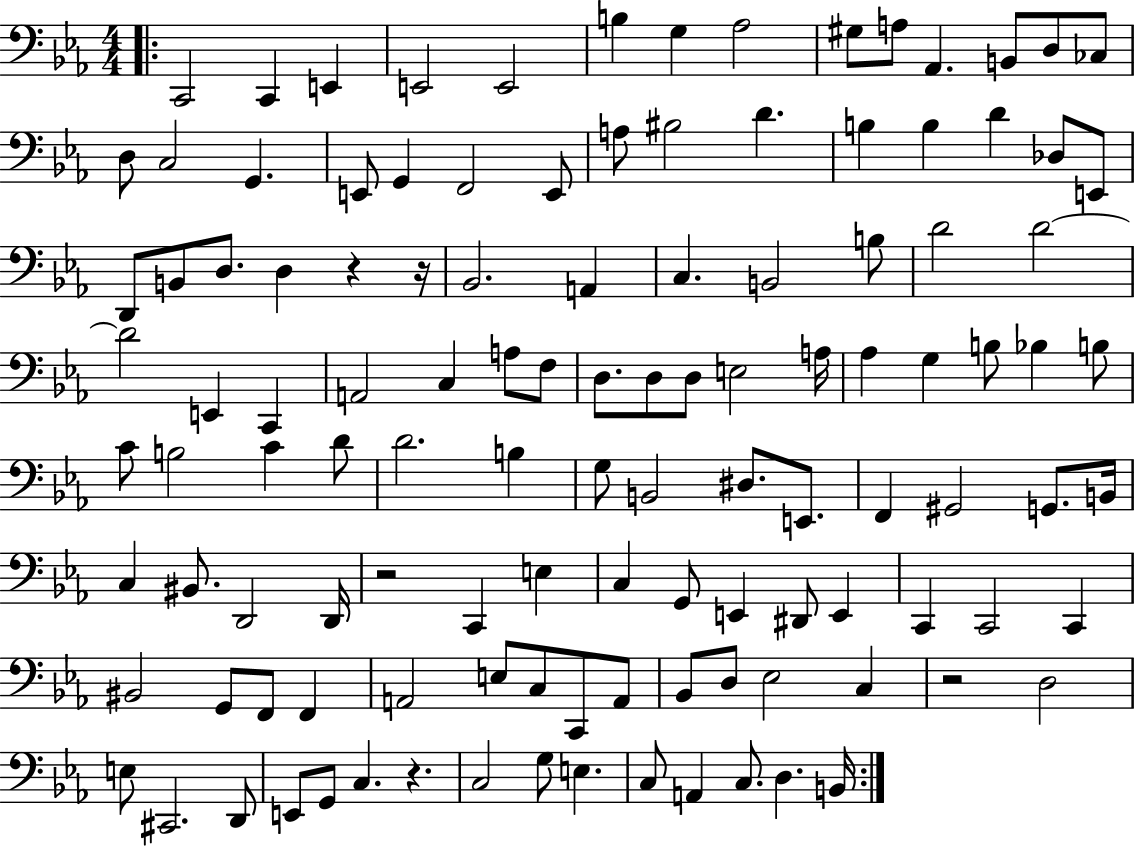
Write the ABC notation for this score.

X:1
T:
M:4/4
L:1/8
K:Eb clef=bass
|: C,,4 C,,2 =E,,2 | =E,,4 =E,,4 | =B,2 G,2 A,4 | ^G, =A, _A,,3 =B,, D, _C, |
D, C,4 G,,3 | =E,, G,,2 F,,4 =E,, | =A, ^B,4 D3 | =B,2 =B,2 D2 _D, =E,, |
D,, =B,, D,3/2 D,2 z2 z/2 | B,,6 =A,,2 | C,3 =B,,4 =B, | D4 D4- |
D4 =E,,2 C,,2 | =A,,4 C,2 =A, F, | D,3/2 D, D, =E,4 =A,/2 | A,2 G,2 =B, _B,2 =B, |
C =B,4 C2 D | D6 =B,2 | G, =B,,4 ^D,3/2 =E,,3/2 | F,,2 ^G,,4 =G,,3/2 =B,,/2 |
C,2 ^B,,3/2 D,,4 D,,/2 | z4 C,,2 =E,2 | C,2 G,, =E,,2 ^D,, =E,,2 | C,,2 C,,4 C,,2 |
^B,,4 G,, F,, F,,2 | =A,,4 =E, C, C,, =A,, | B,, D, E,4 C,2 | z4 D,4 |
=E, ^C,,6 D,, | =E,, G,, C,3 z3 | C,4 G, =E,3 | C, =A,,2 C,3/2 D,3 =B,,/2 :|